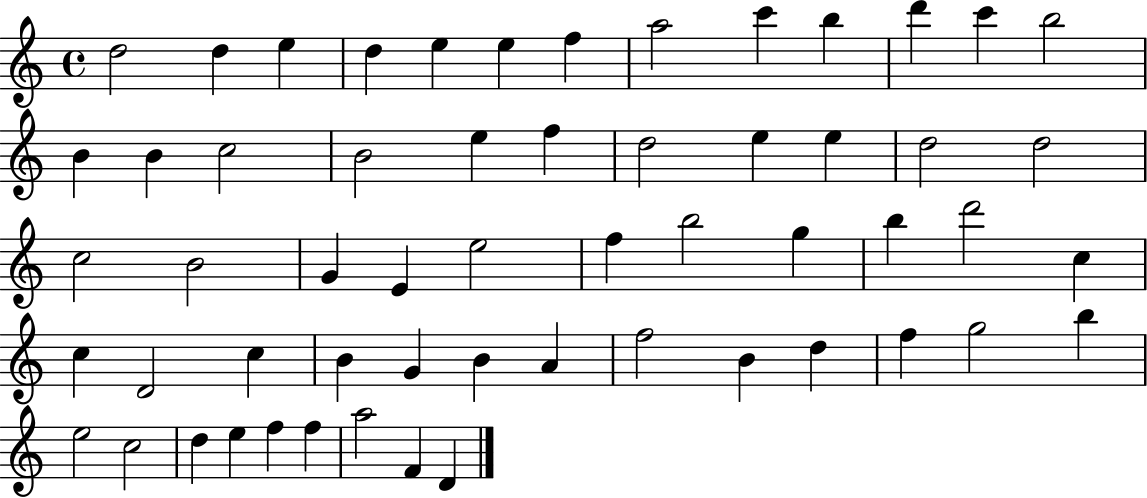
D5/h D5/q E5/q D5/q E5/q E5/q F5/q A5/h C6/q B5/q D6/q C6/q B5/h B4/q B4/q C5/h B4/h E5/q F5/q D5/h E5/q E5/q D5/h D5/h C5/h B4/h G4/q E4/q E5/h F5/q B5/h G5/q B5/q D6/h C5/q C5/q D4/h C5/q B4/q G4/q B4/q A4/q F5/h B4/q D5/q F5/q G5/h B5/q E5/h C5/h D5/q E5/q F5/q F5/q A5/h F4/q D4/q